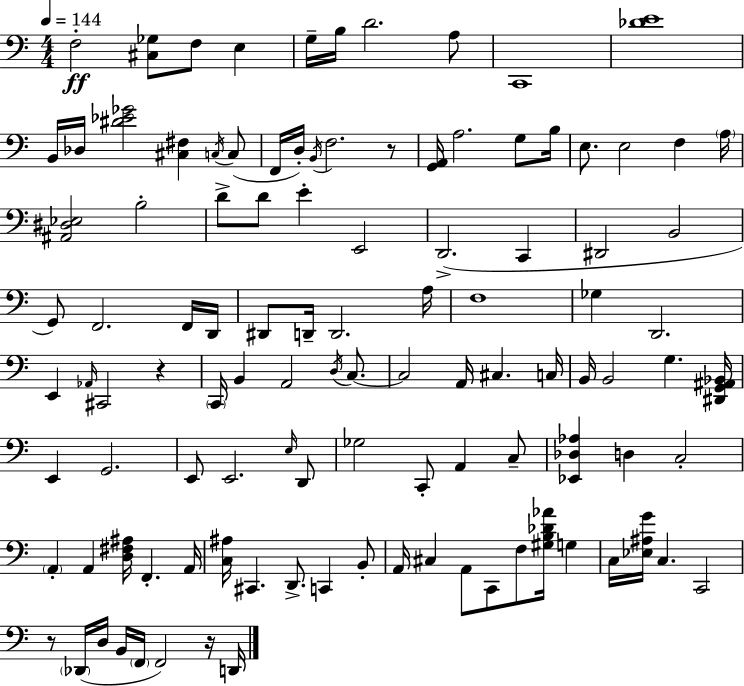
F3/h [C#3,Gb3]/e F3/e E3/q G3/s B3/s D4/h. A3/e C2/w [Db4,E4]/w B2/s Db3/s [D#4,Eb4,Gb4]/h [C#3,F#3]/q {C3/s} C3/e F2/s D3/s {B2/s} F3/h. R/e [G2,A2]/s A3/h. G3/e B3/s E3/e. E3/h F3/q A3/s [A#2,D#3,Eb3]/h B3/h D4/e D4/e E4/q E2/h D2/h. C2/q D#2/h B2/h G2/e F2/h. F2/s D2/s D#2/e D2/s D2/h. A3/s F3/w Gb3/q D2/h. E2/q {Ab2/s} C#2/h R/q C2/s B2/q A2/h {D3/s} C3/e. C3/h A2/s C#3/q. C3/s B2/s B2/h G3/q. [D#2,G2,A#2,Bb2]/s E2/q G2/h. E2/e E2/h. {E3/s} D2/e Gb3/h C2/e A2/q C3/e [Eb2,Db3,Ab3]/q D3/q C3/h A2/q A2/q [D3,F#3,A#3]/s F2/q. A2/s [C3,A#3]/s C#2/q. D2/e. C2/q B2/e A2/s C#3/q A2/e C2/e F3/e [G#3,B3,Db4,Ab4]/s G3/q C3/s [Eb3,A#3,G4]/s C3/q. C2/h R/e Db2/s D3/s B2/s F2/s F2/h R/s D2/s